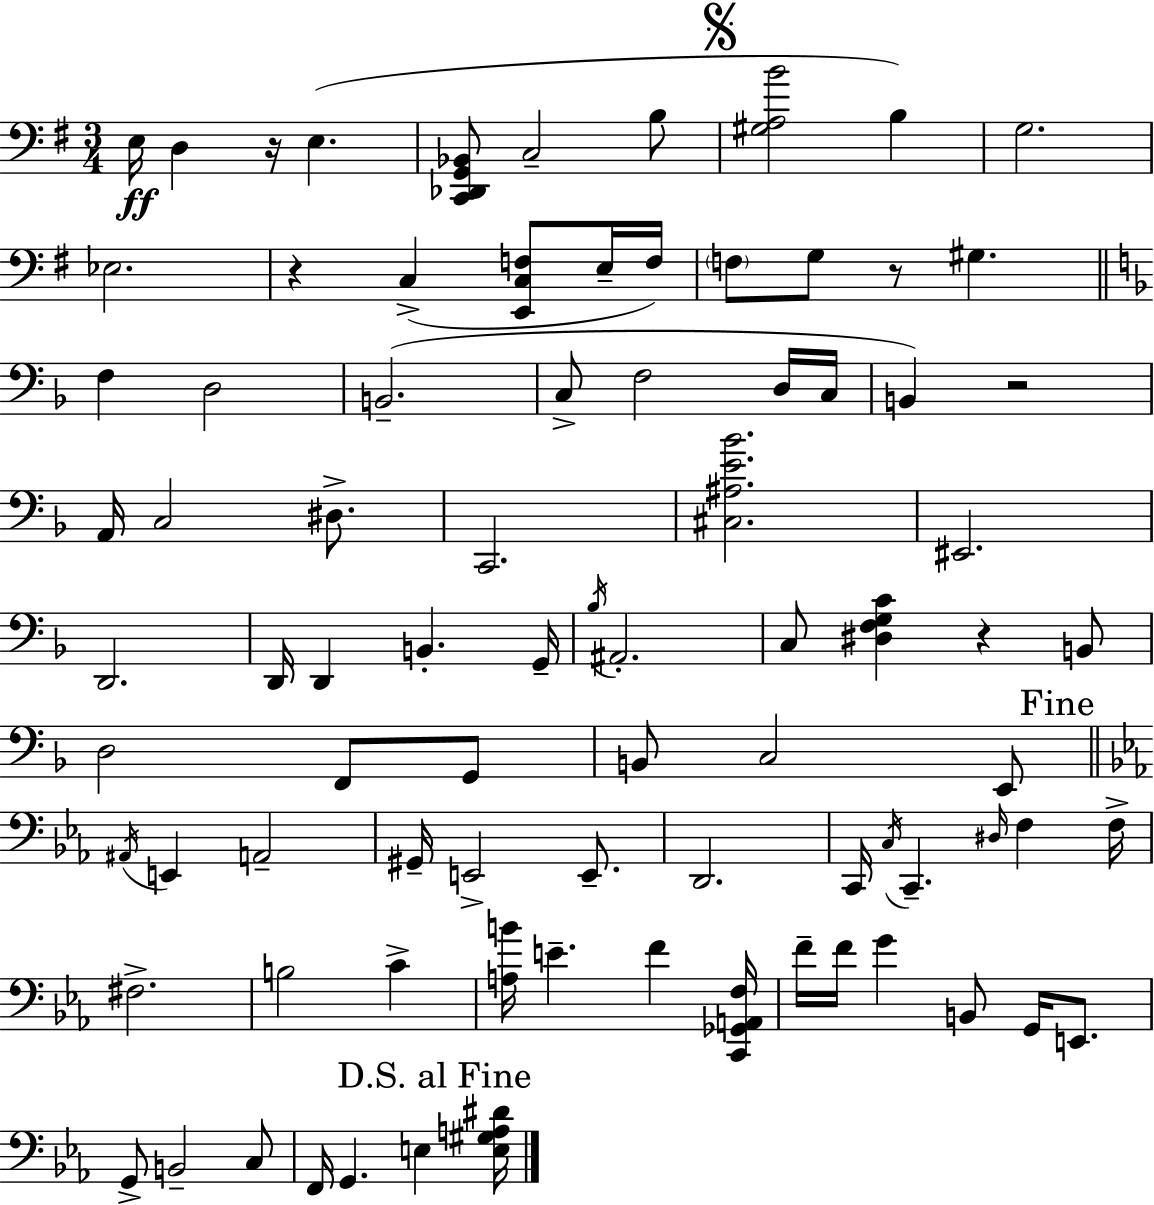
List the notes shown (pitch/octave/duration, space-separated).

E3/s D3/q R/s E3/q. [C2,Db2,G2,Bb2]/e C3/h B3/e [G#3,A3,B4]/h B3/q G3/h. Eb3/h. R/q C3/q [E2,C3,F3]/e E3/s F3/s F3/e G3/e R/e G#3/q. F3/q D3/h B2/h. C3/e F3/h D3/s C3/s B2/q R/h A2/s C3/h D#3/e. C2/h. [C#3,A#3,E4,Bb4]/h. E#2/h. D2/h. D2/s D2/q B2/q. G2/s {Bb3/s} A#2/h. C3/e [D#3,F3,G3,C4]/q R/q B2/e D3/h F2/e G2/e B2/e C3/h E2/e {A#2/s} E2/q A2/h G#2/s E2/h E2/e. D2/h. C2/s {C3/s} C2/q. {D#3/s} F3/q F3/s F#3/h. B3/h C4/q [A3,B4]/s E4/q. F4/q [C2,Gb2,A2,F3]/s F4/s F4/s G4/q B2/e G2/s E2/e. G2/e B2/h C3/e F2/s G2/q. E3/q [E3,G#3,A3,D#4]/s